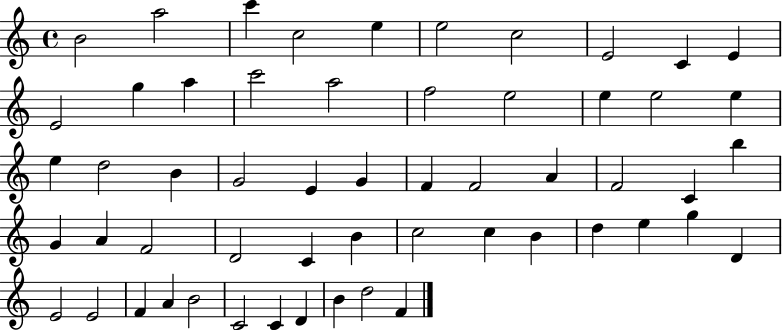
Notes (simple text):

B4/h A5/h C6/q C5/h E5/q E5/h C5/h E4/h C4/q E4/q E4/h G5/q A5/q C6/h A5/h F5/h E5/h E5/q E5/h E5/q E5/q D5/h B4/q G4/h E4/q G4/q F4/q F4/h A4/q F4/h C4/q B5/q G4/q A4/q F4/h D4/h C4/q B4/q C5/h C5/q B4/q D5/q E5/q G5/q D4/q E4/h E4/h F4/q A4/q B4/h C4/h C4/q D4/q B4/q D5/h F4/q